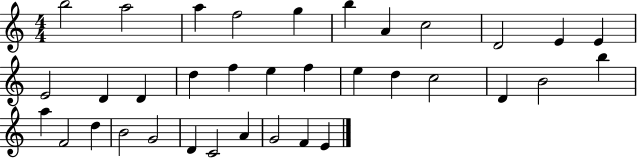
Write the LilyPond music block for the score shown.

{
  \clef treble
  \numericTimeSignature
  \time 4/4
  \key c \major
  b''2 a''2 | a''4 f''2 g''4 | b''4 a'4 c''2 | d'2 e'4 e'4 | \break e'2 d'4 d'4 | d''4 f''4 e''4 f''4 | e''4 d''4 c''2 | d'4 b'2 b''4 | \break a''4 f'2 d''4 | b'2 g'2 | d'4 c'2 a'4 | g'2 f'4 e'4 | \break \bar "|."
}